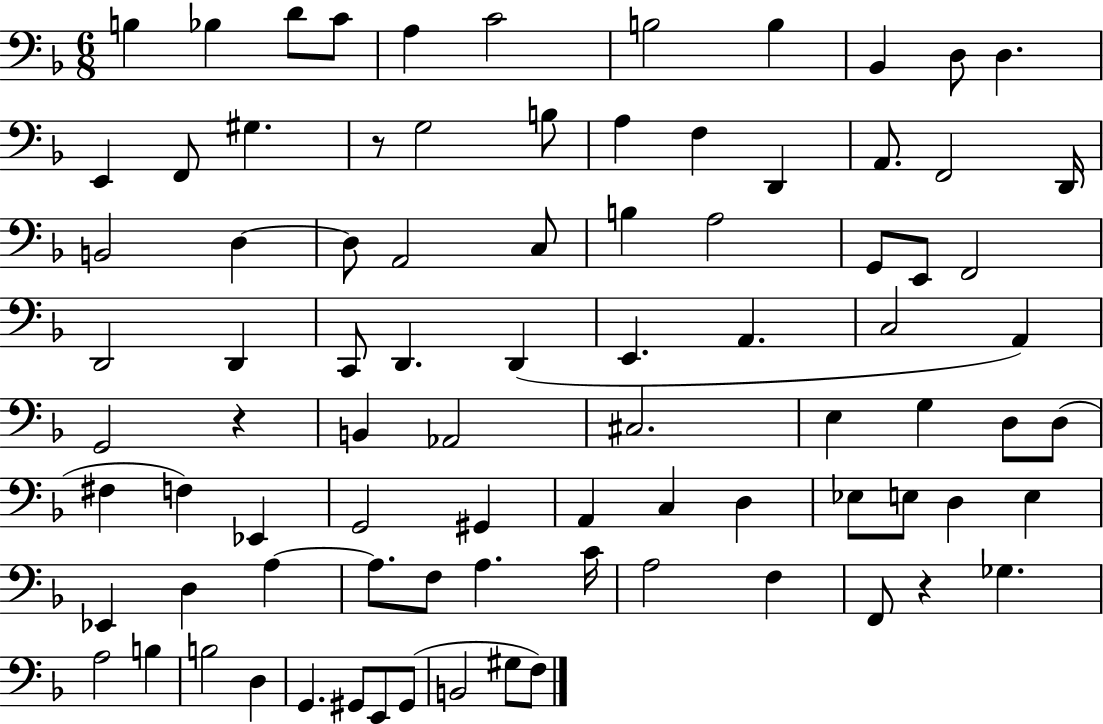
X:1
T:
M:6/8
L:1/8
K:F clef=bass
=B,2 _B,2 D C | A,2 C4 | =B,4 =B,2 | B,,2 D, D,3 |
E,,2 F,, ^G,3 | z G,4 =B, | A,2 F,2 D,,2 | A,,3/2 F,,4 D,,/2 |
=B,,4 D,2- | D, A,,4 C, | =B,2 A,4 | G,, E,, F,,4 |
D,,4 D,,2 | C,, D,,3 (D,,2 | E,,3 A,,3 | C,4 A,,2) |
G,,4 z2 | =B,,2 _A,,4 | ^C,6 | E,2 G,2 D, (D, |
^F,2 =F,2) _E,,2 | G,,4 ^G,,2 | A,,2 C,2 D,2 | _E, =E, D,2 =E,2 |
_E,,2 D,2 A,2- | A,3/2 F, A,3 C/2 | A,4 F,2 | F,, z2 _G,3 |
A,4 =B,2 | =B,4 D,2 | G,,3 ^G,, E,, (^G,, | =B,,4 ^G, F,) |]